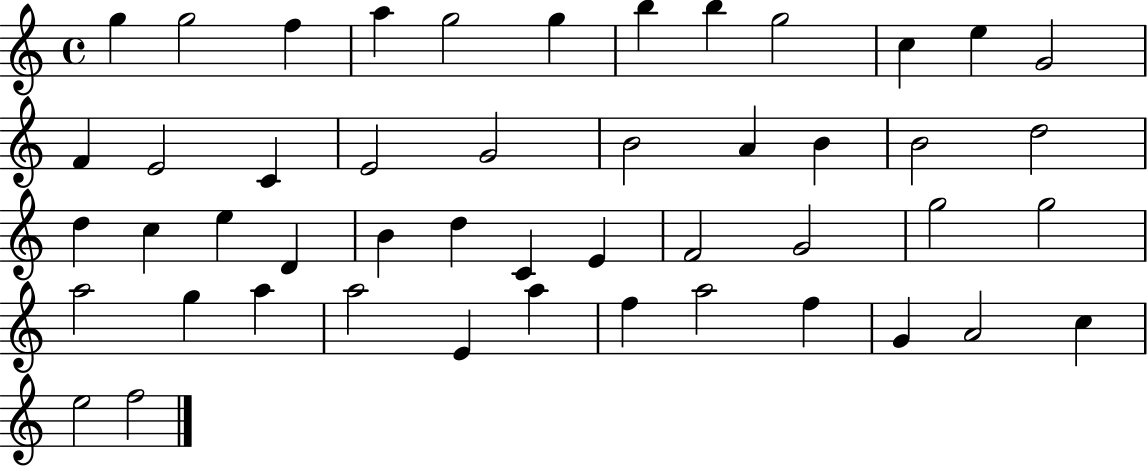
{
  \clef treble
  \time 4/4
  \defaultTimeSignature
  \key c \major
  g''4 g''2 f''4 | a''4 g''2 g''4 | b''4 b''4 g''2 | c''4 e''4 g'2 | \break f'4 e'2 c'4 | e'2 g'2 | b'2 a'4 b'4 | b'2 d''2 | \break d''4 c''4 e''4 d'4 | b'4 d''4 c'4 e'4 | f'2 g'2 | g''2 g''2 | \break a''2 g''4 a''4 | a''2 e'4 a''4 | f''4 a''2 f''4 | g'4 a'2 c''4 | \break e''2 f''2 | \bar "|."
}